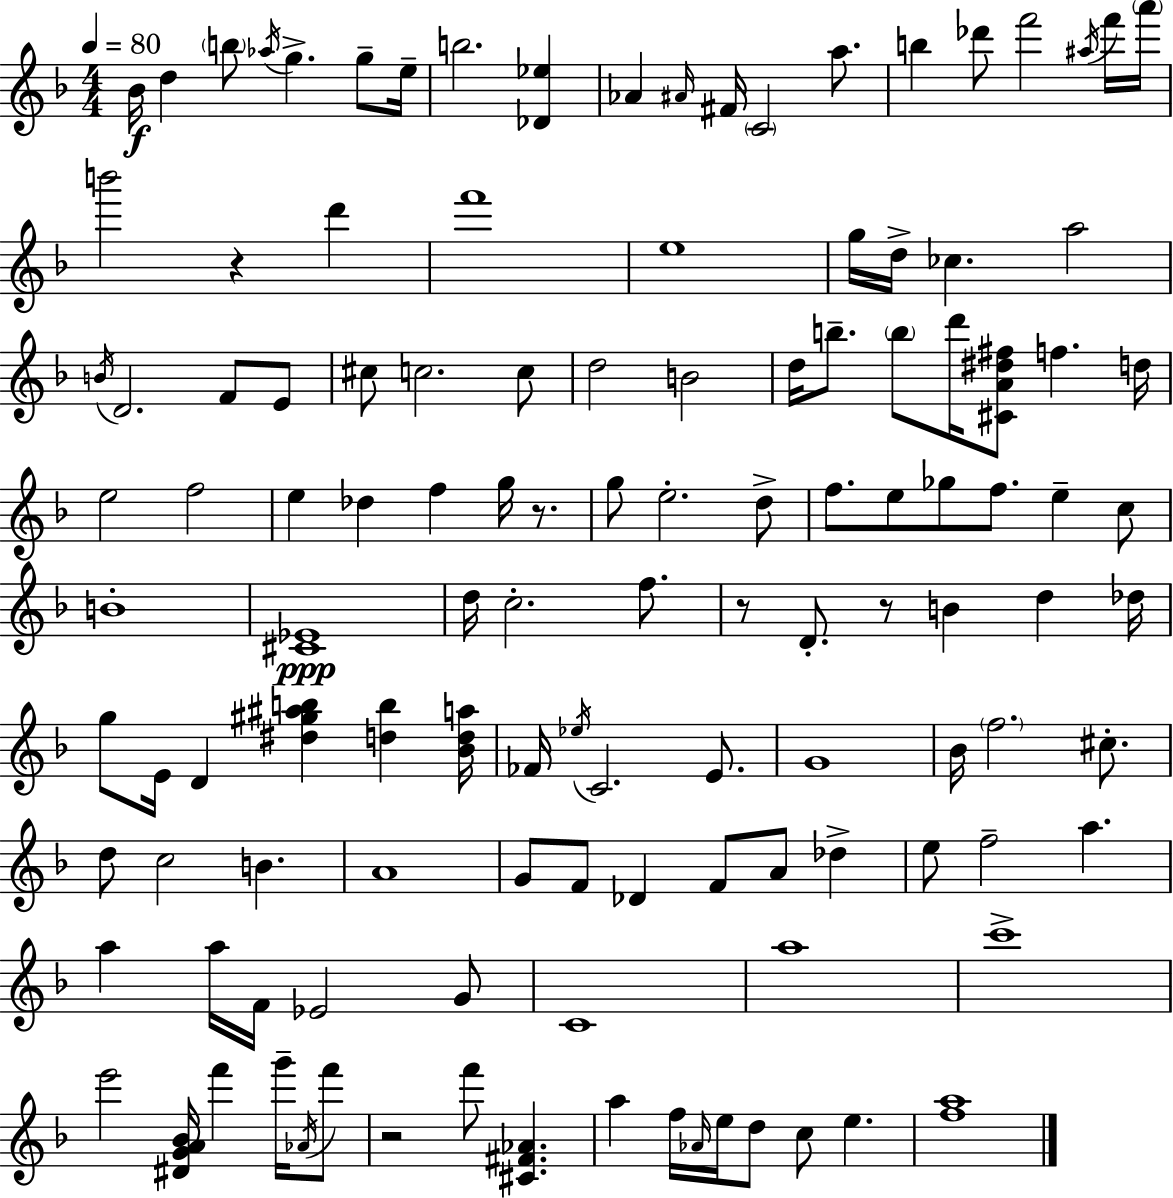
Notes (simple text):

Bb4/s D5/q B5/e {Ab5/s} G5/q. G5/e E5/s B5/h. [Db4,Eb5]/q Ab4/q {A#4/s} F#4/s C4/h A5/e. B5/q Db6/e F6/h {A#5/s} F6/s A6/s B6/h R/q D6/q F6/w E5/w G5/s D5/s Cb5/q. A5/h {B4/s} D4/h. F4/e E4/e C#5/e C5/h. C5/e D5/h B4/h D5/s B5/e. B5/e D6/s [C#4,A4,D#5,F#5]/e F5/q. D5/s E5/h F5/h E5/q Db5/q F5/q G5/s R/e. G5/e E5/h. D5/e F5/e. E5/e Gb5/e F5/e. E5/q C5/e B4/w [C#4,Eb4]/w D5/s C5/h. F5/e. R/e D4/e. R/e B4/q D5/q Db5/s G5/e E4/s D4/q [D#5,G#5,A#5,B5]/q [D5,B5]/q [Bb4,D5,A5]/s Fb4/s {Eb5/s} C4/h. E4/e. G4/w Bb4/s F5/h. C#5/e. D5/e C5/h B4/q. A4/w G4/e F4/e Db4/q F4/e A4/e Db5/q E5/e F5/h A5/q. A5/q A5/s F4/s Eb4/h G4/e C4/w A5/w C6/w E6/h [D#4,G4,A4,Bb4]/s F6/q G6/s {Ab4/s} F6/e R/h F6/e [C#4,F#4,Ab4]/q. A5/q F5/s {Ab4/s} E5/s D5/e C5/e E5/q. [F5,A5]/w